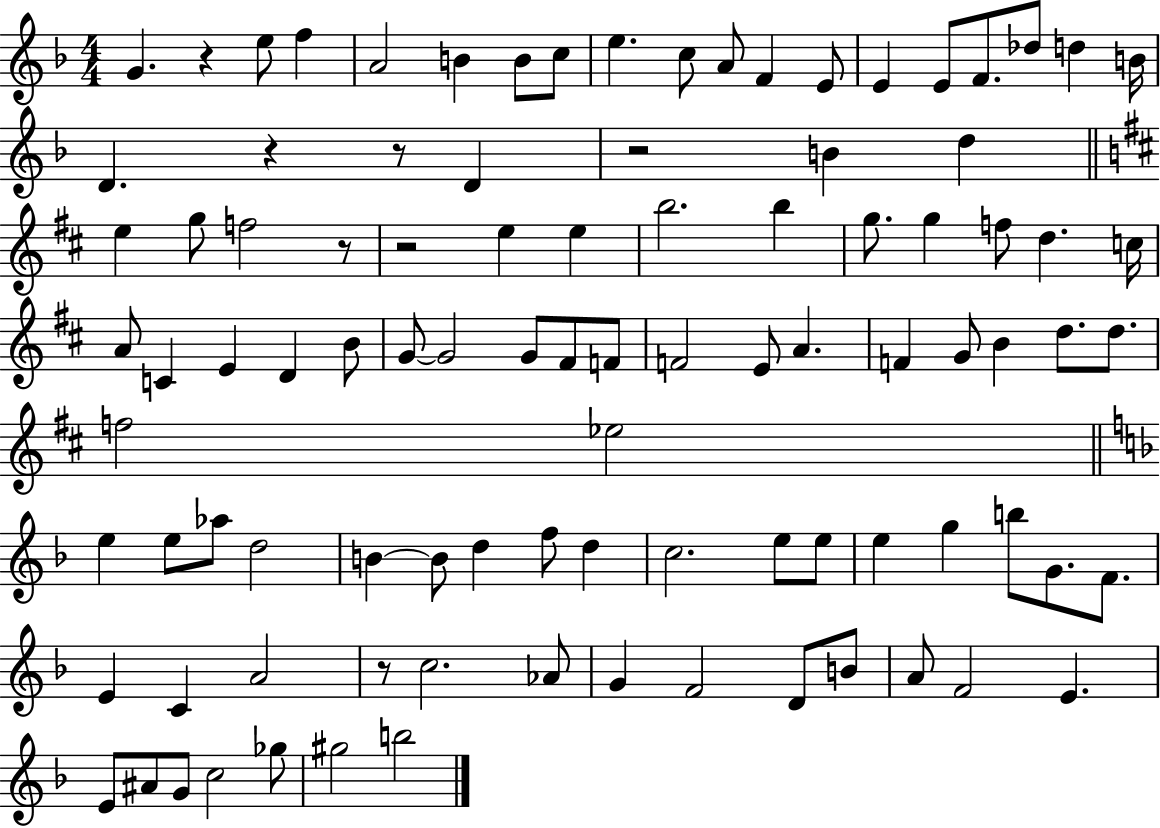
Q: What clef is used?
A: treble